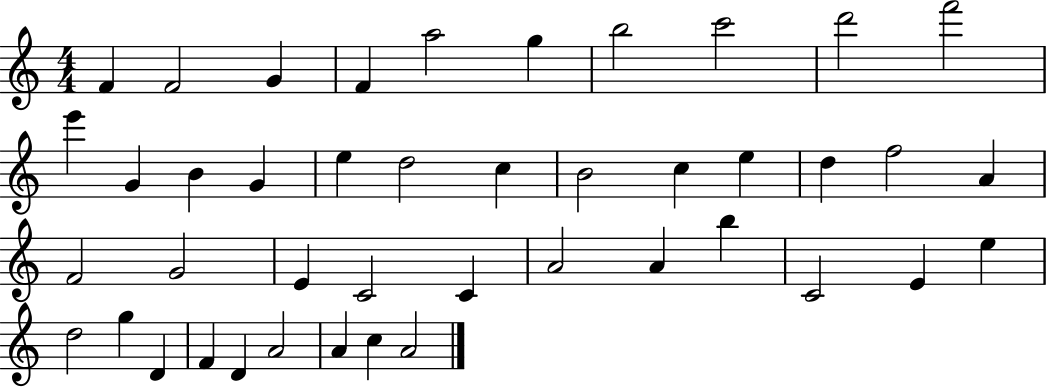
X:1
T:
M:4/4
L:1/8
K:C
F2 F4 G2 | F2 a4 g2 | b4 c'4 | d'4 f'4 |
e'2 G2 B2 G2 | e2 d4 c2 | B4 c2 e2 | d2 f4 A2 |
F4 G4 | E2 C4 C2 | A4 A2 b2 | C4 E2 e2 |
d4 g2 D2 | F2 D2 A4 | A2 c2 A4 |]